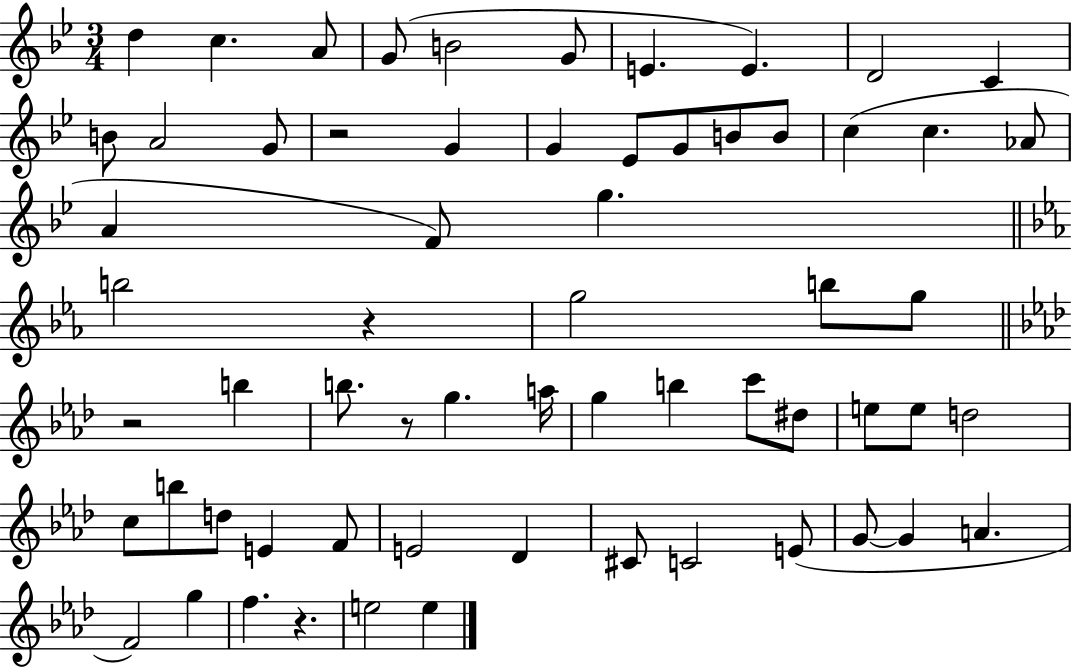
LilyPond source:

{
  \clef treble
  \numericTimeSignature
  \time 3/4
  \key bes \major
  d''4 c''4. a'8 | g'8( b'2 g'8 | e'4. e'4.) | d'2 c'4 | \break b'8 a'2 g'8 | r2 g'4 | g'4 ees'8 g'8 b'8 b'8 | c''4( c''4. aes'8 | \break a'4 f'8) g''4. | \bar "||" \break \key ees \major b''2 r4 | g''2 b''8 g''8 | \bar "||" \break \key aes \major r2 b''4 | b''8. r8 g''4. a''16 | g''4 b''4 c'''8 dis''8 | e''8 e''8 d''2 | \break c''8 b''8 d''8 e'4 f'8 | e'2 des'4 | cis'8 c'2 e'8( | g'8~ g'4 a'4. | \break f'2) g''4 | f''4. r4. | e''2 e''4 | \bar "|."
}